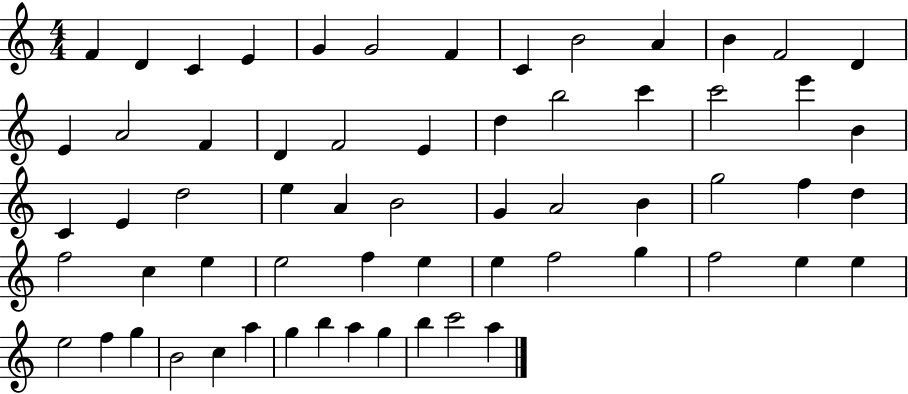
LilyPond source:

{
  \clef treble
  \numericTimeSignature
  \time 4/4
  \key c \major
  f'4 d'4 c'4 e'4 | g'4 g'2 f'4 | c'4 b'2 a'4 | b'4 f'2 d'4 | \break e'4 a'2 f'4 | d'4 f'2 e'4 | d''4 b''2 c'''4 | c'''2 e'''4 b'4 | \break c'4 e'4 d''2 | e''4 a'4 b'2 | g'4 a'2 b'4 | g''2 f''4 d''4 | \break f''2 c''4 e''4 | e''2 f''4 e''4 | e''4 f''2 g''4 | f''2 e''4 e''4 | \break e''2 f''4 g''4 | b'2 c''4 a''4 | g''4 b''4 a''4 g''4 | b''4 c'''2 a''4 | \break \bar "|."
}